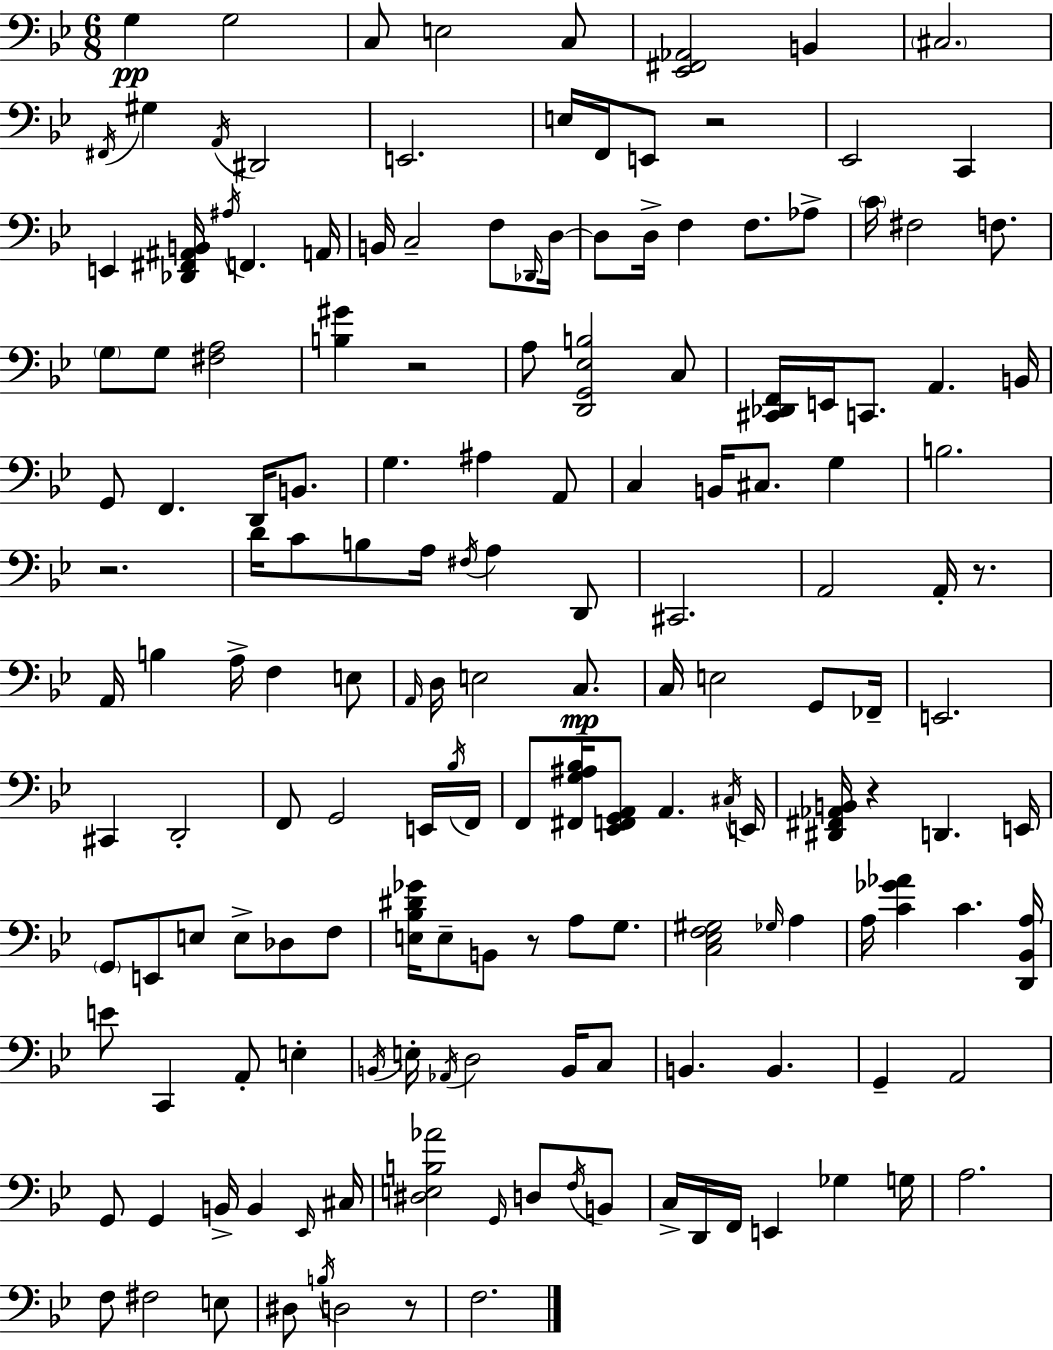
G3/q G3/h C3/e E3/h C3/e [Eb2,F#2,Ab2]/h B2/q C#3/h. {F#2/s} G#3/q {A2/s} D#2/h E2/h. E3/s F2/s E2/e R/h Eb2/h C2/q E2/q [Db2,F#2,A#2,B2]/s {A#3/s} F2/q. A2/s B2/s C3/h F3/e {Db2/s} D3/s D3/e D3/s F3/q F3/e. Ab3/e C4/s F#3/h F3/e. G3/e G3/e [F#3,A3]/h [B3,G#4]/q R/h A3/e [D2,G2,Eb3,B3]/h C3/e [C#2,Db2,F2]/s E2/s C2/e. A2/q. B2/s G2/e F2/q. D2/s B2/e. G3/q. A#3/q A2/e C3/q B2/s C#3/e. G3/q B3/h. R/h. D4/s C4/e B3/e A3/s {F#3/s} A3/q D2/e C#2/h. A2/h A2/s R/e. A2/s B3/q A3/s F3/q E3/e {A2/s} D3/s E3/h C3/e. C3/s E3/h G2/e Fb2/s E2/h. C#2/q D2/h F2/e G2/h E2/s {Bb3/s} F2/s F2/e [F#2,G3,A#3,Bb3]/s [Eb2,F2,G2,A2]/e A2/q. {C#3/s} E2/s [D#2,F#2,Ab2,B2]/s R/q D2/q. E2/s G2/e E2/e E3/e E3/e Db3/e F3/e [E3,Bb3,D#4,Gb4]/s E3/e B2/e R/e A3/e G3/e. [C3,Eb3,F3,G#3]/h {Gb3/s} A3/q A3/s [C4,Gb4,Ab4]/q C4/q. [D2,Bb2,A3]/s E4/e C2/q A2/e E3/q {B2/s} E3/s {Ab2/s} D3/h B2/s C3/e B2/q. B2/q. G2/q A2/h G2/e G2/q B2/s B2/q {Eb2/s} C#3/s [D#3,E3,B3,Ab4]/h {G2/s} D3/e {F3/s} B2/e C3/s D2/s F2/s E2/q Gb3/q G3/s A3/h. F3/e F#3/h E3/e D#3/e {B3/s} D3/h R/e F3/h.